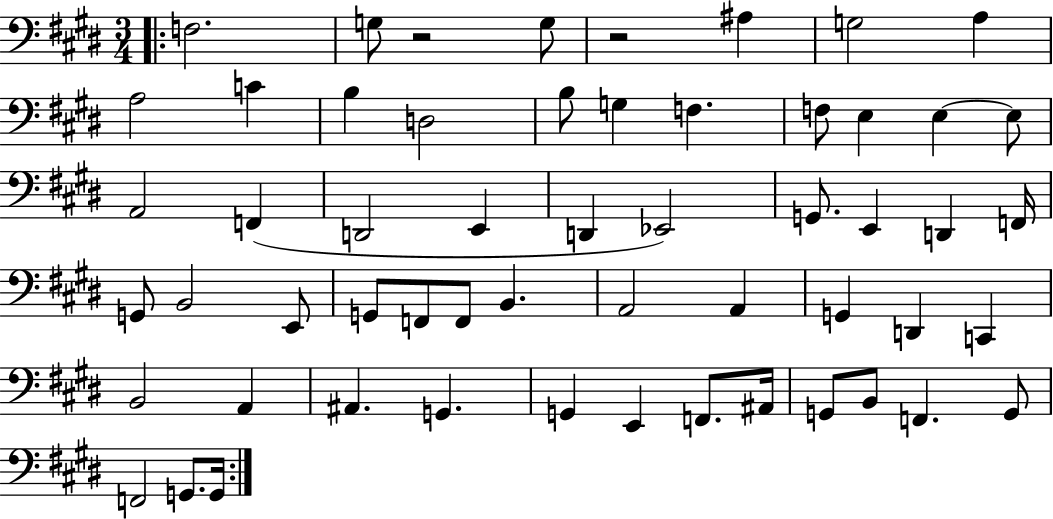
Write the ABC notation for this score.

X:1
T:
M:3/4
L:1/8
K:E clef=bass
|: =F,6 | =G, z4 =G, | z4 ^A,2 | =G,4 A,2 |
A,4 =C2 | B,2 =D,4 | B, =G,2 =F,3 | =F, E,2 E,2- E, |
A,,4 (=F,,2 | =D,,4 E,,2 | =D,,2 _E,,4) | =G,,3/2 E,,2 =D,,2 =F,,/2 |
=G,, B,,4 E,, | =G,, =F,, =F,, B,,3 | A,,4 A,,2 | =G,,2 =D,,2 =C,,2 |
B,,4 A,,2 | ^A,,3 =G,,3 | =G,,2 E,,2 =F,,3/2 ^A,,/2 | =G,, B,, =F,,3 =G,, |
=F,,4 =G,,3/2 =G,,/2 :|